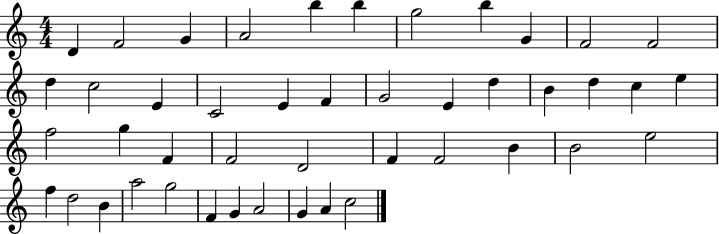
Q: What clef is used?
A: treble